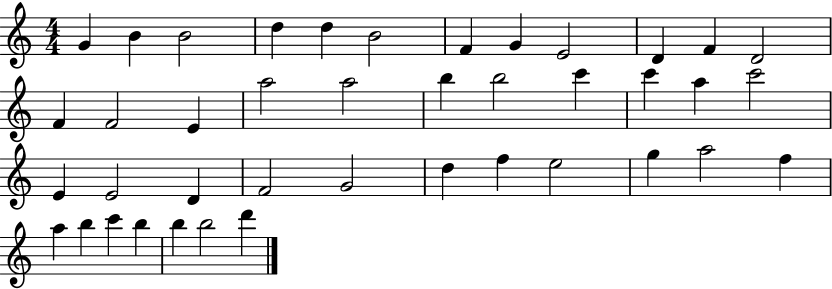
{
  \clef treble
  \numericTimeSignature
  \time 4/4
  \key c \major
  g'4 b'4 b'2 | d''4 d''4 b'2 | f'4 g'4 e'2 | d'4 f'4 d'2 | \break f'4 f'2 e'4 | a''2 a''2 | b''4 b''2 c'''4 | c'''4 a''4 c'''2 | \break e'4 e'2 d'4 | f'2 g'2 | d''4 f''4 e''2 | g''4 a''2 f''4 | \break a''4 b''4 c'''4 b''4 | b''4 b''2 d'''4 | \bar "|."
}